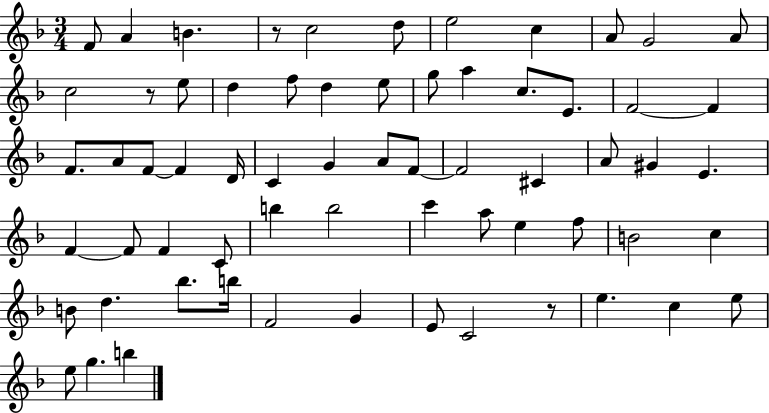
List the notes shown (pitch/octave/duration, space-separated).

F4/e A4/q B4/q. R/e C5/h D5/e E5/h C5/q A4/e G4/h A4/e C5/h R/e E5/e D5/q F5/e D5/q E5/e G5/e A5/q C5/e. E4/e. F4/h F4/q F4/e. A4/e F4/e F4/q D4/s C4/q G4/q A4/e F4/e F4/h C#4/q A4/e G#4/q E4/q. F4/q F4/e F4/q C4/e B5/q B5/h C6/q A5/e E5/q F5/e B4/h C5/q B4/e D5/q. Bb5/e. B5/s F4/h G4/q E4/e C4/h R/e E5/q. C5/q E5/e E5/e G5/q. B5/q